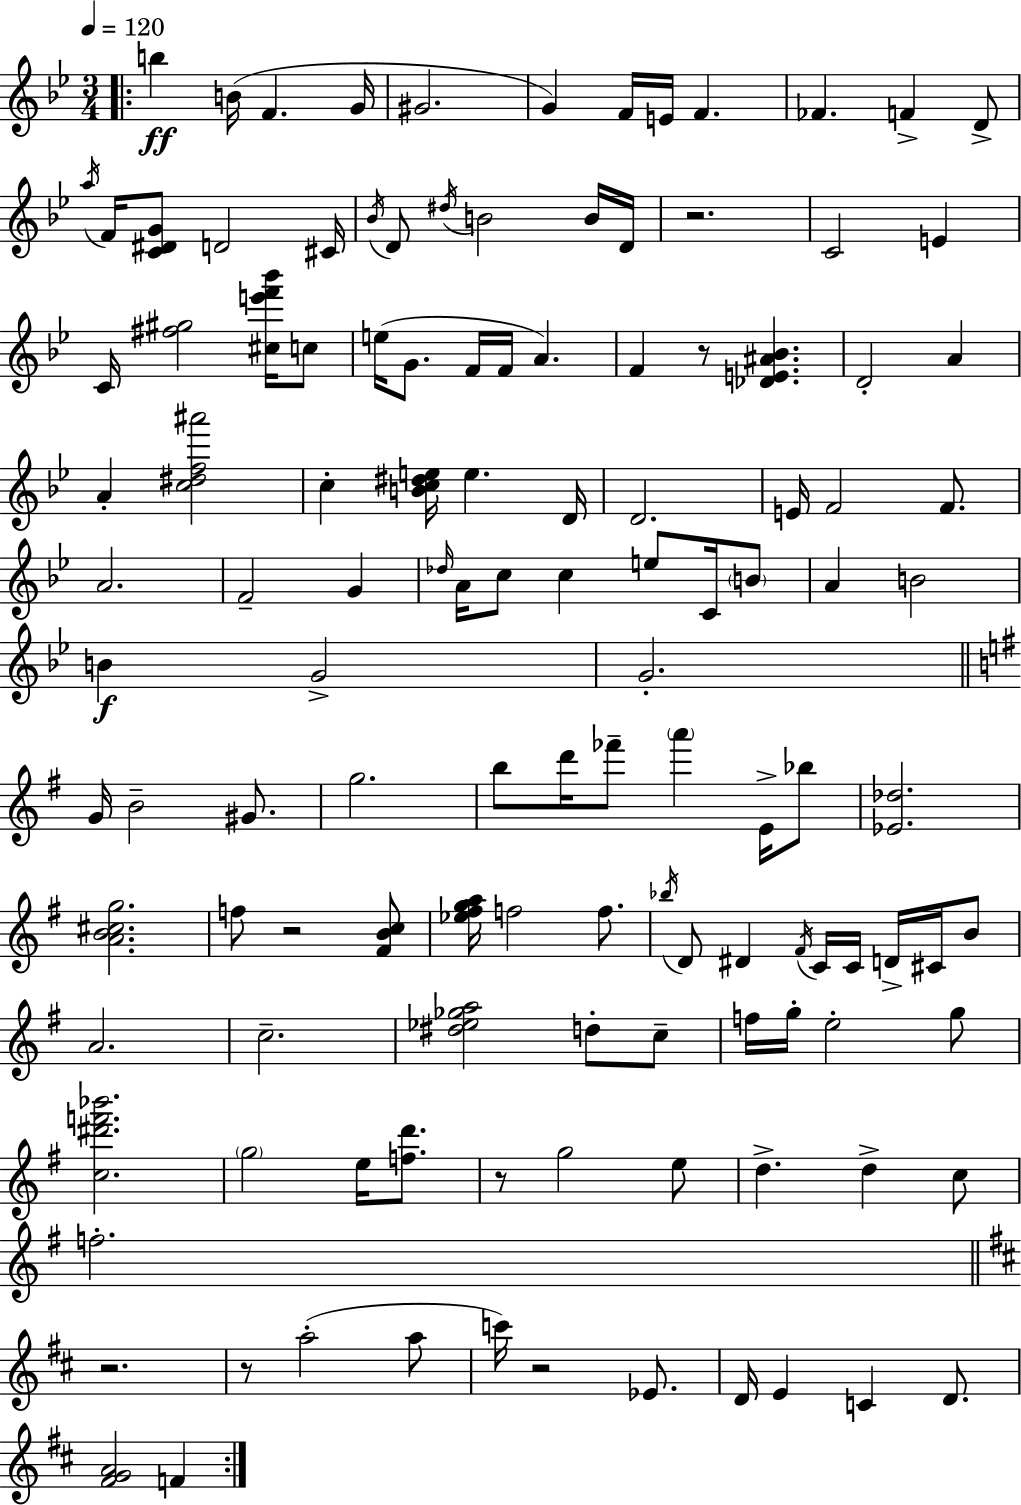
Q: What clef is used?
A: treble